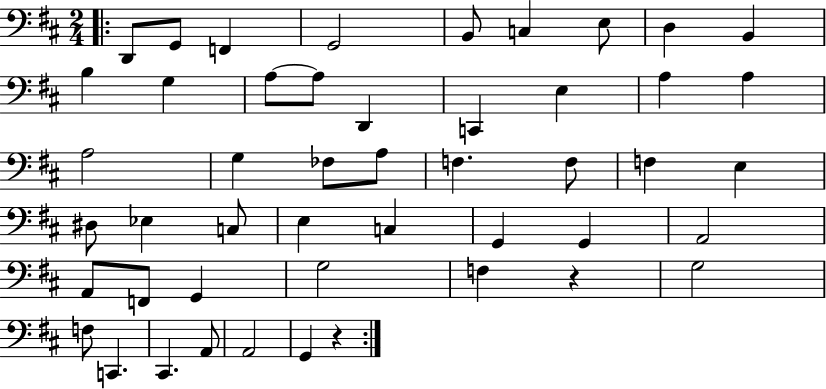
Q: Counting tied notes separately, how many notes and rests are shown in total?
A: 48